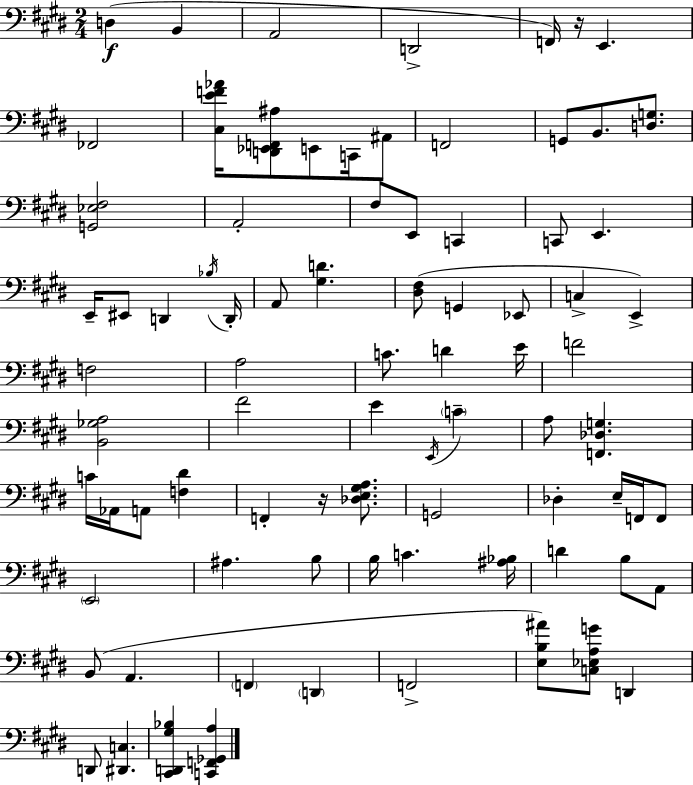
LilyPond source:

{
  \clef bass
  \numericTimeSignature
  \time 2/4
  \key e \major
  d4(\f b,4 | a,2 | d,2-> | f,16) r16 e,4. | \break fes,2 | <cis e' f' aes'>16 <d, ees, f, ais>8 e,8 c,16 ais,8 | f,2 | g,8 b,8. <d g>8. | \break <g, ees fis>2 | a,2-. | fis8 e,8 c,4 | c,8 e,4. | \break e,16-- eis,8 d,4 \acciaccatura { bes16 } d,16-. | a,8 <gis d'>4. | <dis fis>8( g,4 ees,8 | c4-> e,4->) | \break f2 | a2 | c'8. d'4 e'16 | f'2 | \break <b, ges a>2 | fis'2 | e'4 \acciaccatura { e,16 } \parenthesize c'4-- | a8 <f, des g>4. | \break c'16 aes,16 a,8 <f dis'>4 | f,4-. r16 <des e gis a>8. | g,2 | des4-. e16-- f,16 f,8 | \break \parenthesize e,2 | ais4. b8 | b16 c'4. <ais bes>16 | d'4 b8 a,8 | \break b,8( a,4. | \parenthesize f,4 \parenthesize d,4 | f,2-> | <e b ais'>8) <c ees a g'>8 d,4 | \break d,8 <dis, c>4. | <cis, d, gis bes>4 <c, f, ges, a>4 | \bar "|."
}